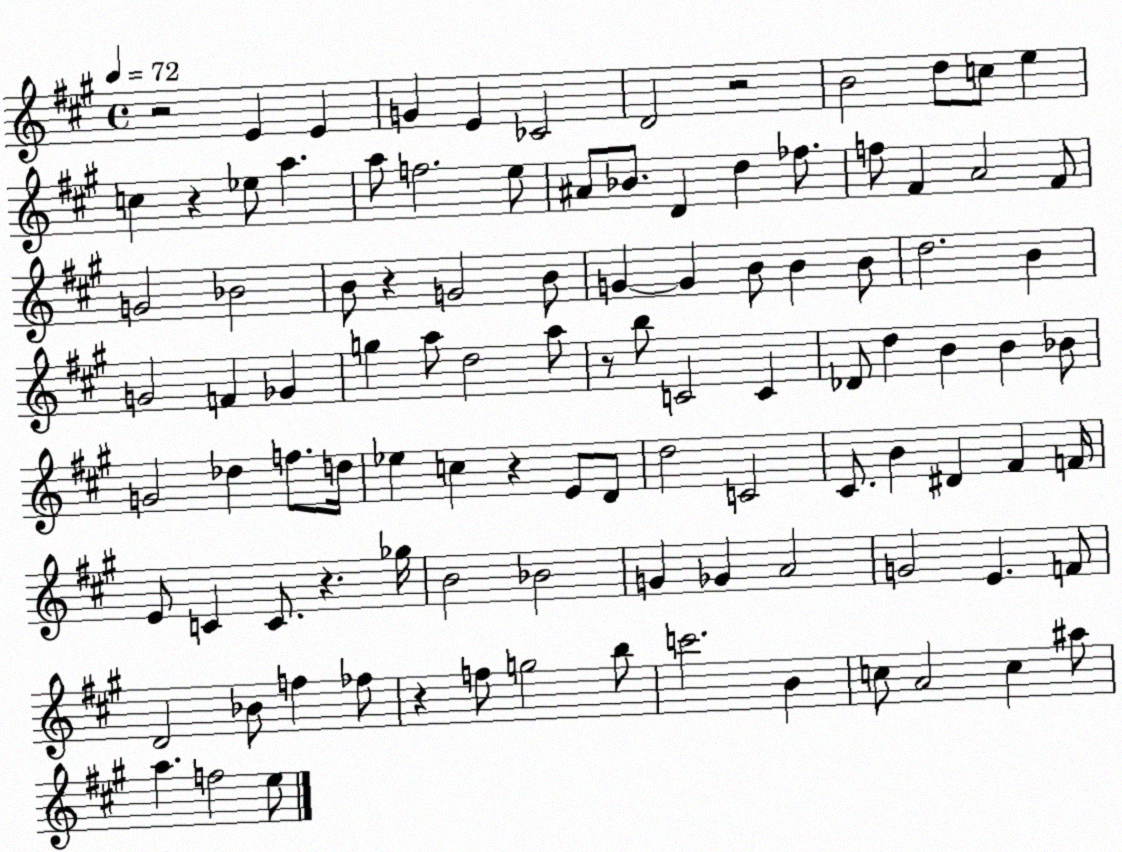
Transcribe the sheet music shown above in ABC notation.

X:1
T:
M:C
L:1/8
Q:1/4=72
K:A
z4 E2 E2 | =G2 E2 _C4 | D4 z4 | B4 d =c e2 |
=c2 z2 _e a3 | a =f6 e | ^A _B3/2 D2 d2 _f3/2 | =f ^F2 A4 ^F |
=G4 _B4 | B z2 =G4 B | =G2- =G2 B B2 B | d6 B2 |
=G4 =F2 _G2 | =g2 a d4 a | z b =C4 =C2 | _D =d2 B2 B2 _B |
=G4 _d2 =f3/2 =d/2 | _e2 =c2 z2 =E D | d4 =C4 | C3/2 B2 ^D2 F2 =F/2 |
E =C2 =C3/2 z3 _g/2 | B4 _B4 | =G2 _G2 A4 | =G4 E3 =F |
D4 _B =f2 _f | z2 =f =g4 b | =c'6 B2 | =c A4 =c2 ^a |
a3 =f4 e |]